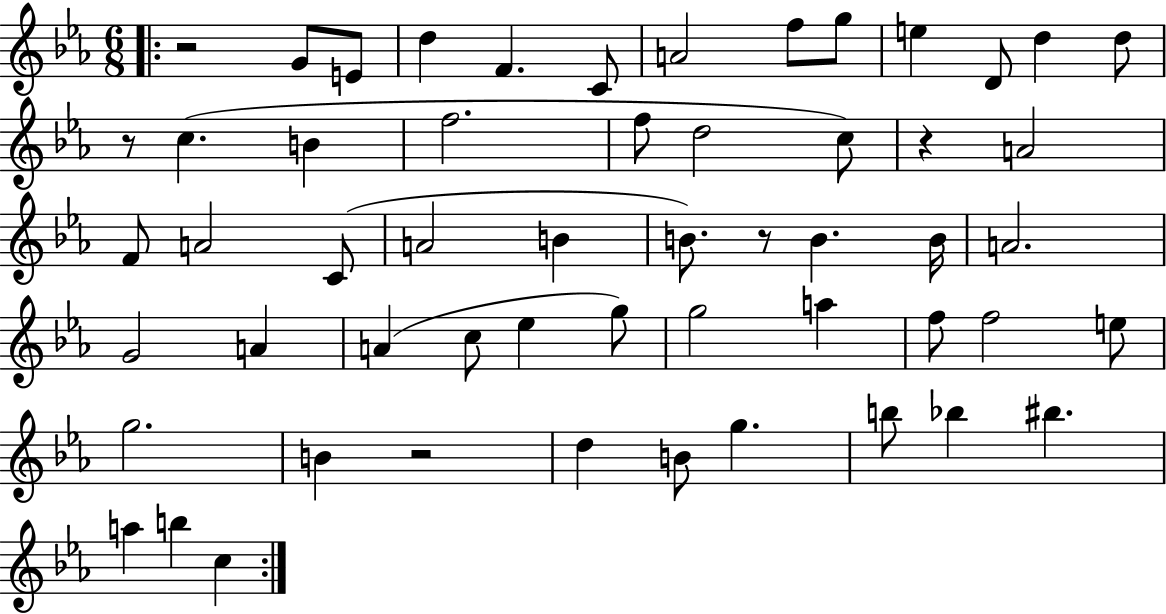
X:1
T:
M:6/8
L:1/8
K:Eb
|: z4 G =E | d2 F3 C | =A4 f g | =e2 D d2 d |
z (c3 =B2 | f6 | f d4 c) | z2 =A4 |
F =A4 (C | =A4 =B2 | =B3/2) z =B3 =B/2 | =A6 |
G4 =A2 | (=A2 c e2 g) | g4 =a2 | f f4 =e |
g6 | =B2 z4 | d2 =B g3 | =b _b2 ^b3 |
=a2 =b2 c2 :|